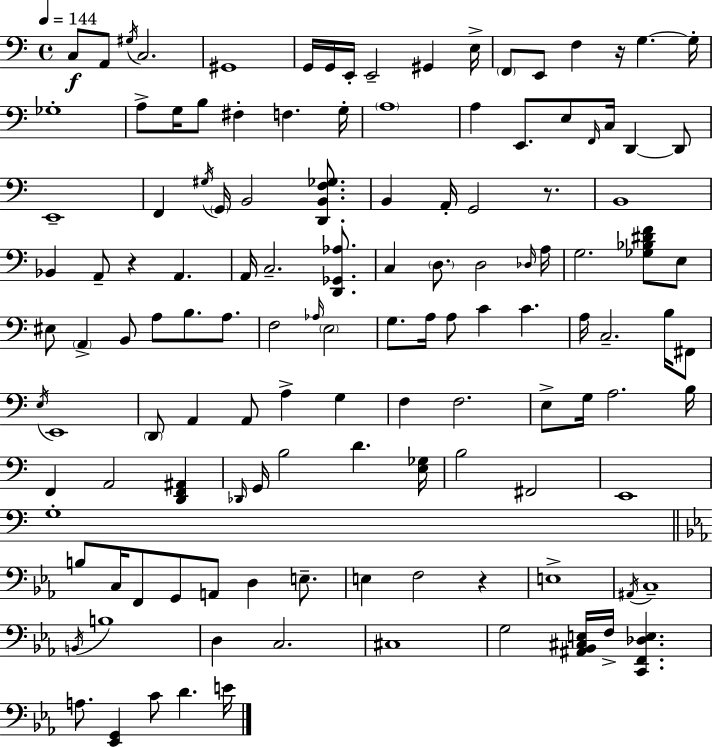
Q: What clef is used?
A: bass